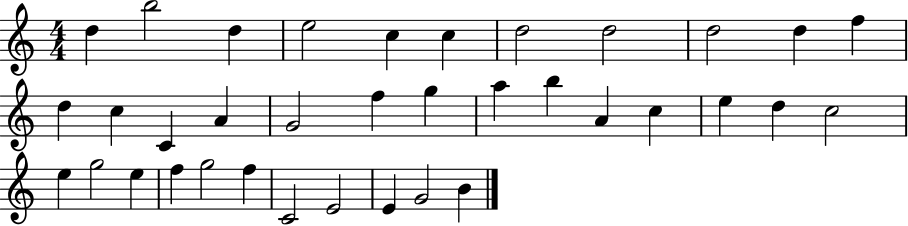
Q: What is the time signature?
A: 4/4